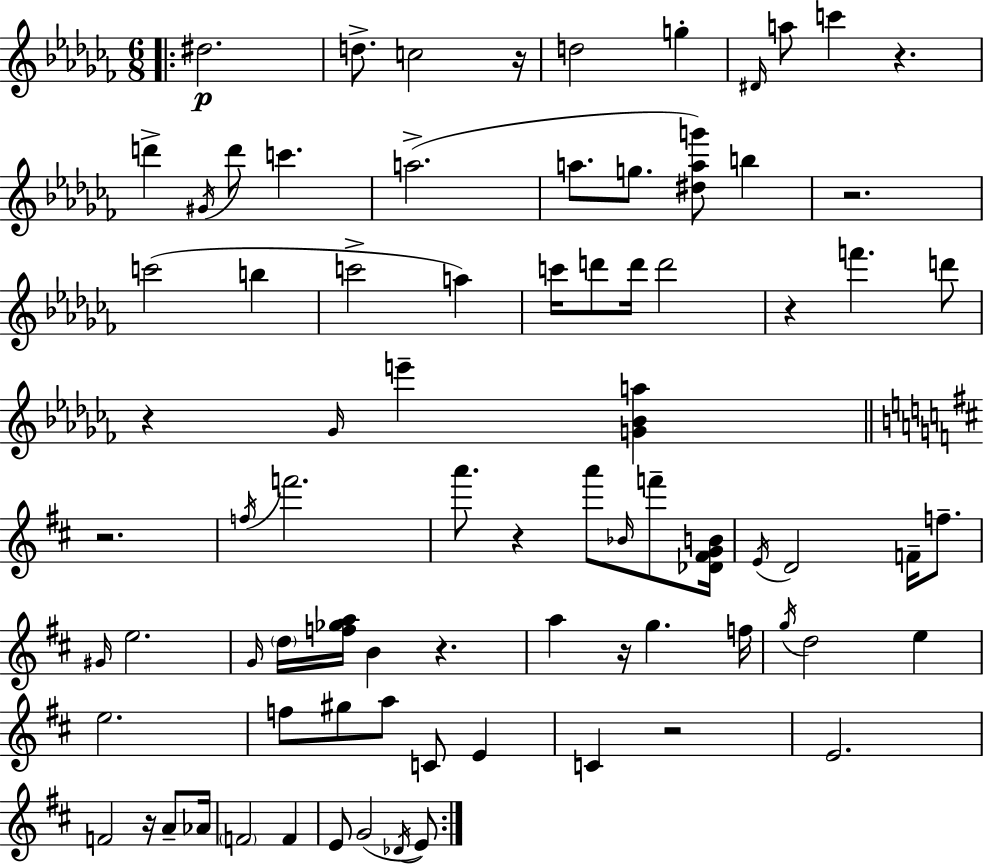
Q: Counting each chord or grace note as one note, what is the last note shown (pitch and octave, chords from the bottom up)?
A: E4